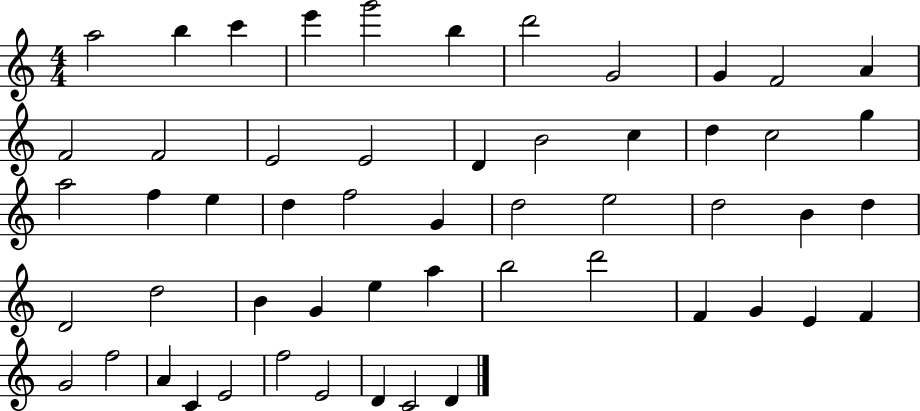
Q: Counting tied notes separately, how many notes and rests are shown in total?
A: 54